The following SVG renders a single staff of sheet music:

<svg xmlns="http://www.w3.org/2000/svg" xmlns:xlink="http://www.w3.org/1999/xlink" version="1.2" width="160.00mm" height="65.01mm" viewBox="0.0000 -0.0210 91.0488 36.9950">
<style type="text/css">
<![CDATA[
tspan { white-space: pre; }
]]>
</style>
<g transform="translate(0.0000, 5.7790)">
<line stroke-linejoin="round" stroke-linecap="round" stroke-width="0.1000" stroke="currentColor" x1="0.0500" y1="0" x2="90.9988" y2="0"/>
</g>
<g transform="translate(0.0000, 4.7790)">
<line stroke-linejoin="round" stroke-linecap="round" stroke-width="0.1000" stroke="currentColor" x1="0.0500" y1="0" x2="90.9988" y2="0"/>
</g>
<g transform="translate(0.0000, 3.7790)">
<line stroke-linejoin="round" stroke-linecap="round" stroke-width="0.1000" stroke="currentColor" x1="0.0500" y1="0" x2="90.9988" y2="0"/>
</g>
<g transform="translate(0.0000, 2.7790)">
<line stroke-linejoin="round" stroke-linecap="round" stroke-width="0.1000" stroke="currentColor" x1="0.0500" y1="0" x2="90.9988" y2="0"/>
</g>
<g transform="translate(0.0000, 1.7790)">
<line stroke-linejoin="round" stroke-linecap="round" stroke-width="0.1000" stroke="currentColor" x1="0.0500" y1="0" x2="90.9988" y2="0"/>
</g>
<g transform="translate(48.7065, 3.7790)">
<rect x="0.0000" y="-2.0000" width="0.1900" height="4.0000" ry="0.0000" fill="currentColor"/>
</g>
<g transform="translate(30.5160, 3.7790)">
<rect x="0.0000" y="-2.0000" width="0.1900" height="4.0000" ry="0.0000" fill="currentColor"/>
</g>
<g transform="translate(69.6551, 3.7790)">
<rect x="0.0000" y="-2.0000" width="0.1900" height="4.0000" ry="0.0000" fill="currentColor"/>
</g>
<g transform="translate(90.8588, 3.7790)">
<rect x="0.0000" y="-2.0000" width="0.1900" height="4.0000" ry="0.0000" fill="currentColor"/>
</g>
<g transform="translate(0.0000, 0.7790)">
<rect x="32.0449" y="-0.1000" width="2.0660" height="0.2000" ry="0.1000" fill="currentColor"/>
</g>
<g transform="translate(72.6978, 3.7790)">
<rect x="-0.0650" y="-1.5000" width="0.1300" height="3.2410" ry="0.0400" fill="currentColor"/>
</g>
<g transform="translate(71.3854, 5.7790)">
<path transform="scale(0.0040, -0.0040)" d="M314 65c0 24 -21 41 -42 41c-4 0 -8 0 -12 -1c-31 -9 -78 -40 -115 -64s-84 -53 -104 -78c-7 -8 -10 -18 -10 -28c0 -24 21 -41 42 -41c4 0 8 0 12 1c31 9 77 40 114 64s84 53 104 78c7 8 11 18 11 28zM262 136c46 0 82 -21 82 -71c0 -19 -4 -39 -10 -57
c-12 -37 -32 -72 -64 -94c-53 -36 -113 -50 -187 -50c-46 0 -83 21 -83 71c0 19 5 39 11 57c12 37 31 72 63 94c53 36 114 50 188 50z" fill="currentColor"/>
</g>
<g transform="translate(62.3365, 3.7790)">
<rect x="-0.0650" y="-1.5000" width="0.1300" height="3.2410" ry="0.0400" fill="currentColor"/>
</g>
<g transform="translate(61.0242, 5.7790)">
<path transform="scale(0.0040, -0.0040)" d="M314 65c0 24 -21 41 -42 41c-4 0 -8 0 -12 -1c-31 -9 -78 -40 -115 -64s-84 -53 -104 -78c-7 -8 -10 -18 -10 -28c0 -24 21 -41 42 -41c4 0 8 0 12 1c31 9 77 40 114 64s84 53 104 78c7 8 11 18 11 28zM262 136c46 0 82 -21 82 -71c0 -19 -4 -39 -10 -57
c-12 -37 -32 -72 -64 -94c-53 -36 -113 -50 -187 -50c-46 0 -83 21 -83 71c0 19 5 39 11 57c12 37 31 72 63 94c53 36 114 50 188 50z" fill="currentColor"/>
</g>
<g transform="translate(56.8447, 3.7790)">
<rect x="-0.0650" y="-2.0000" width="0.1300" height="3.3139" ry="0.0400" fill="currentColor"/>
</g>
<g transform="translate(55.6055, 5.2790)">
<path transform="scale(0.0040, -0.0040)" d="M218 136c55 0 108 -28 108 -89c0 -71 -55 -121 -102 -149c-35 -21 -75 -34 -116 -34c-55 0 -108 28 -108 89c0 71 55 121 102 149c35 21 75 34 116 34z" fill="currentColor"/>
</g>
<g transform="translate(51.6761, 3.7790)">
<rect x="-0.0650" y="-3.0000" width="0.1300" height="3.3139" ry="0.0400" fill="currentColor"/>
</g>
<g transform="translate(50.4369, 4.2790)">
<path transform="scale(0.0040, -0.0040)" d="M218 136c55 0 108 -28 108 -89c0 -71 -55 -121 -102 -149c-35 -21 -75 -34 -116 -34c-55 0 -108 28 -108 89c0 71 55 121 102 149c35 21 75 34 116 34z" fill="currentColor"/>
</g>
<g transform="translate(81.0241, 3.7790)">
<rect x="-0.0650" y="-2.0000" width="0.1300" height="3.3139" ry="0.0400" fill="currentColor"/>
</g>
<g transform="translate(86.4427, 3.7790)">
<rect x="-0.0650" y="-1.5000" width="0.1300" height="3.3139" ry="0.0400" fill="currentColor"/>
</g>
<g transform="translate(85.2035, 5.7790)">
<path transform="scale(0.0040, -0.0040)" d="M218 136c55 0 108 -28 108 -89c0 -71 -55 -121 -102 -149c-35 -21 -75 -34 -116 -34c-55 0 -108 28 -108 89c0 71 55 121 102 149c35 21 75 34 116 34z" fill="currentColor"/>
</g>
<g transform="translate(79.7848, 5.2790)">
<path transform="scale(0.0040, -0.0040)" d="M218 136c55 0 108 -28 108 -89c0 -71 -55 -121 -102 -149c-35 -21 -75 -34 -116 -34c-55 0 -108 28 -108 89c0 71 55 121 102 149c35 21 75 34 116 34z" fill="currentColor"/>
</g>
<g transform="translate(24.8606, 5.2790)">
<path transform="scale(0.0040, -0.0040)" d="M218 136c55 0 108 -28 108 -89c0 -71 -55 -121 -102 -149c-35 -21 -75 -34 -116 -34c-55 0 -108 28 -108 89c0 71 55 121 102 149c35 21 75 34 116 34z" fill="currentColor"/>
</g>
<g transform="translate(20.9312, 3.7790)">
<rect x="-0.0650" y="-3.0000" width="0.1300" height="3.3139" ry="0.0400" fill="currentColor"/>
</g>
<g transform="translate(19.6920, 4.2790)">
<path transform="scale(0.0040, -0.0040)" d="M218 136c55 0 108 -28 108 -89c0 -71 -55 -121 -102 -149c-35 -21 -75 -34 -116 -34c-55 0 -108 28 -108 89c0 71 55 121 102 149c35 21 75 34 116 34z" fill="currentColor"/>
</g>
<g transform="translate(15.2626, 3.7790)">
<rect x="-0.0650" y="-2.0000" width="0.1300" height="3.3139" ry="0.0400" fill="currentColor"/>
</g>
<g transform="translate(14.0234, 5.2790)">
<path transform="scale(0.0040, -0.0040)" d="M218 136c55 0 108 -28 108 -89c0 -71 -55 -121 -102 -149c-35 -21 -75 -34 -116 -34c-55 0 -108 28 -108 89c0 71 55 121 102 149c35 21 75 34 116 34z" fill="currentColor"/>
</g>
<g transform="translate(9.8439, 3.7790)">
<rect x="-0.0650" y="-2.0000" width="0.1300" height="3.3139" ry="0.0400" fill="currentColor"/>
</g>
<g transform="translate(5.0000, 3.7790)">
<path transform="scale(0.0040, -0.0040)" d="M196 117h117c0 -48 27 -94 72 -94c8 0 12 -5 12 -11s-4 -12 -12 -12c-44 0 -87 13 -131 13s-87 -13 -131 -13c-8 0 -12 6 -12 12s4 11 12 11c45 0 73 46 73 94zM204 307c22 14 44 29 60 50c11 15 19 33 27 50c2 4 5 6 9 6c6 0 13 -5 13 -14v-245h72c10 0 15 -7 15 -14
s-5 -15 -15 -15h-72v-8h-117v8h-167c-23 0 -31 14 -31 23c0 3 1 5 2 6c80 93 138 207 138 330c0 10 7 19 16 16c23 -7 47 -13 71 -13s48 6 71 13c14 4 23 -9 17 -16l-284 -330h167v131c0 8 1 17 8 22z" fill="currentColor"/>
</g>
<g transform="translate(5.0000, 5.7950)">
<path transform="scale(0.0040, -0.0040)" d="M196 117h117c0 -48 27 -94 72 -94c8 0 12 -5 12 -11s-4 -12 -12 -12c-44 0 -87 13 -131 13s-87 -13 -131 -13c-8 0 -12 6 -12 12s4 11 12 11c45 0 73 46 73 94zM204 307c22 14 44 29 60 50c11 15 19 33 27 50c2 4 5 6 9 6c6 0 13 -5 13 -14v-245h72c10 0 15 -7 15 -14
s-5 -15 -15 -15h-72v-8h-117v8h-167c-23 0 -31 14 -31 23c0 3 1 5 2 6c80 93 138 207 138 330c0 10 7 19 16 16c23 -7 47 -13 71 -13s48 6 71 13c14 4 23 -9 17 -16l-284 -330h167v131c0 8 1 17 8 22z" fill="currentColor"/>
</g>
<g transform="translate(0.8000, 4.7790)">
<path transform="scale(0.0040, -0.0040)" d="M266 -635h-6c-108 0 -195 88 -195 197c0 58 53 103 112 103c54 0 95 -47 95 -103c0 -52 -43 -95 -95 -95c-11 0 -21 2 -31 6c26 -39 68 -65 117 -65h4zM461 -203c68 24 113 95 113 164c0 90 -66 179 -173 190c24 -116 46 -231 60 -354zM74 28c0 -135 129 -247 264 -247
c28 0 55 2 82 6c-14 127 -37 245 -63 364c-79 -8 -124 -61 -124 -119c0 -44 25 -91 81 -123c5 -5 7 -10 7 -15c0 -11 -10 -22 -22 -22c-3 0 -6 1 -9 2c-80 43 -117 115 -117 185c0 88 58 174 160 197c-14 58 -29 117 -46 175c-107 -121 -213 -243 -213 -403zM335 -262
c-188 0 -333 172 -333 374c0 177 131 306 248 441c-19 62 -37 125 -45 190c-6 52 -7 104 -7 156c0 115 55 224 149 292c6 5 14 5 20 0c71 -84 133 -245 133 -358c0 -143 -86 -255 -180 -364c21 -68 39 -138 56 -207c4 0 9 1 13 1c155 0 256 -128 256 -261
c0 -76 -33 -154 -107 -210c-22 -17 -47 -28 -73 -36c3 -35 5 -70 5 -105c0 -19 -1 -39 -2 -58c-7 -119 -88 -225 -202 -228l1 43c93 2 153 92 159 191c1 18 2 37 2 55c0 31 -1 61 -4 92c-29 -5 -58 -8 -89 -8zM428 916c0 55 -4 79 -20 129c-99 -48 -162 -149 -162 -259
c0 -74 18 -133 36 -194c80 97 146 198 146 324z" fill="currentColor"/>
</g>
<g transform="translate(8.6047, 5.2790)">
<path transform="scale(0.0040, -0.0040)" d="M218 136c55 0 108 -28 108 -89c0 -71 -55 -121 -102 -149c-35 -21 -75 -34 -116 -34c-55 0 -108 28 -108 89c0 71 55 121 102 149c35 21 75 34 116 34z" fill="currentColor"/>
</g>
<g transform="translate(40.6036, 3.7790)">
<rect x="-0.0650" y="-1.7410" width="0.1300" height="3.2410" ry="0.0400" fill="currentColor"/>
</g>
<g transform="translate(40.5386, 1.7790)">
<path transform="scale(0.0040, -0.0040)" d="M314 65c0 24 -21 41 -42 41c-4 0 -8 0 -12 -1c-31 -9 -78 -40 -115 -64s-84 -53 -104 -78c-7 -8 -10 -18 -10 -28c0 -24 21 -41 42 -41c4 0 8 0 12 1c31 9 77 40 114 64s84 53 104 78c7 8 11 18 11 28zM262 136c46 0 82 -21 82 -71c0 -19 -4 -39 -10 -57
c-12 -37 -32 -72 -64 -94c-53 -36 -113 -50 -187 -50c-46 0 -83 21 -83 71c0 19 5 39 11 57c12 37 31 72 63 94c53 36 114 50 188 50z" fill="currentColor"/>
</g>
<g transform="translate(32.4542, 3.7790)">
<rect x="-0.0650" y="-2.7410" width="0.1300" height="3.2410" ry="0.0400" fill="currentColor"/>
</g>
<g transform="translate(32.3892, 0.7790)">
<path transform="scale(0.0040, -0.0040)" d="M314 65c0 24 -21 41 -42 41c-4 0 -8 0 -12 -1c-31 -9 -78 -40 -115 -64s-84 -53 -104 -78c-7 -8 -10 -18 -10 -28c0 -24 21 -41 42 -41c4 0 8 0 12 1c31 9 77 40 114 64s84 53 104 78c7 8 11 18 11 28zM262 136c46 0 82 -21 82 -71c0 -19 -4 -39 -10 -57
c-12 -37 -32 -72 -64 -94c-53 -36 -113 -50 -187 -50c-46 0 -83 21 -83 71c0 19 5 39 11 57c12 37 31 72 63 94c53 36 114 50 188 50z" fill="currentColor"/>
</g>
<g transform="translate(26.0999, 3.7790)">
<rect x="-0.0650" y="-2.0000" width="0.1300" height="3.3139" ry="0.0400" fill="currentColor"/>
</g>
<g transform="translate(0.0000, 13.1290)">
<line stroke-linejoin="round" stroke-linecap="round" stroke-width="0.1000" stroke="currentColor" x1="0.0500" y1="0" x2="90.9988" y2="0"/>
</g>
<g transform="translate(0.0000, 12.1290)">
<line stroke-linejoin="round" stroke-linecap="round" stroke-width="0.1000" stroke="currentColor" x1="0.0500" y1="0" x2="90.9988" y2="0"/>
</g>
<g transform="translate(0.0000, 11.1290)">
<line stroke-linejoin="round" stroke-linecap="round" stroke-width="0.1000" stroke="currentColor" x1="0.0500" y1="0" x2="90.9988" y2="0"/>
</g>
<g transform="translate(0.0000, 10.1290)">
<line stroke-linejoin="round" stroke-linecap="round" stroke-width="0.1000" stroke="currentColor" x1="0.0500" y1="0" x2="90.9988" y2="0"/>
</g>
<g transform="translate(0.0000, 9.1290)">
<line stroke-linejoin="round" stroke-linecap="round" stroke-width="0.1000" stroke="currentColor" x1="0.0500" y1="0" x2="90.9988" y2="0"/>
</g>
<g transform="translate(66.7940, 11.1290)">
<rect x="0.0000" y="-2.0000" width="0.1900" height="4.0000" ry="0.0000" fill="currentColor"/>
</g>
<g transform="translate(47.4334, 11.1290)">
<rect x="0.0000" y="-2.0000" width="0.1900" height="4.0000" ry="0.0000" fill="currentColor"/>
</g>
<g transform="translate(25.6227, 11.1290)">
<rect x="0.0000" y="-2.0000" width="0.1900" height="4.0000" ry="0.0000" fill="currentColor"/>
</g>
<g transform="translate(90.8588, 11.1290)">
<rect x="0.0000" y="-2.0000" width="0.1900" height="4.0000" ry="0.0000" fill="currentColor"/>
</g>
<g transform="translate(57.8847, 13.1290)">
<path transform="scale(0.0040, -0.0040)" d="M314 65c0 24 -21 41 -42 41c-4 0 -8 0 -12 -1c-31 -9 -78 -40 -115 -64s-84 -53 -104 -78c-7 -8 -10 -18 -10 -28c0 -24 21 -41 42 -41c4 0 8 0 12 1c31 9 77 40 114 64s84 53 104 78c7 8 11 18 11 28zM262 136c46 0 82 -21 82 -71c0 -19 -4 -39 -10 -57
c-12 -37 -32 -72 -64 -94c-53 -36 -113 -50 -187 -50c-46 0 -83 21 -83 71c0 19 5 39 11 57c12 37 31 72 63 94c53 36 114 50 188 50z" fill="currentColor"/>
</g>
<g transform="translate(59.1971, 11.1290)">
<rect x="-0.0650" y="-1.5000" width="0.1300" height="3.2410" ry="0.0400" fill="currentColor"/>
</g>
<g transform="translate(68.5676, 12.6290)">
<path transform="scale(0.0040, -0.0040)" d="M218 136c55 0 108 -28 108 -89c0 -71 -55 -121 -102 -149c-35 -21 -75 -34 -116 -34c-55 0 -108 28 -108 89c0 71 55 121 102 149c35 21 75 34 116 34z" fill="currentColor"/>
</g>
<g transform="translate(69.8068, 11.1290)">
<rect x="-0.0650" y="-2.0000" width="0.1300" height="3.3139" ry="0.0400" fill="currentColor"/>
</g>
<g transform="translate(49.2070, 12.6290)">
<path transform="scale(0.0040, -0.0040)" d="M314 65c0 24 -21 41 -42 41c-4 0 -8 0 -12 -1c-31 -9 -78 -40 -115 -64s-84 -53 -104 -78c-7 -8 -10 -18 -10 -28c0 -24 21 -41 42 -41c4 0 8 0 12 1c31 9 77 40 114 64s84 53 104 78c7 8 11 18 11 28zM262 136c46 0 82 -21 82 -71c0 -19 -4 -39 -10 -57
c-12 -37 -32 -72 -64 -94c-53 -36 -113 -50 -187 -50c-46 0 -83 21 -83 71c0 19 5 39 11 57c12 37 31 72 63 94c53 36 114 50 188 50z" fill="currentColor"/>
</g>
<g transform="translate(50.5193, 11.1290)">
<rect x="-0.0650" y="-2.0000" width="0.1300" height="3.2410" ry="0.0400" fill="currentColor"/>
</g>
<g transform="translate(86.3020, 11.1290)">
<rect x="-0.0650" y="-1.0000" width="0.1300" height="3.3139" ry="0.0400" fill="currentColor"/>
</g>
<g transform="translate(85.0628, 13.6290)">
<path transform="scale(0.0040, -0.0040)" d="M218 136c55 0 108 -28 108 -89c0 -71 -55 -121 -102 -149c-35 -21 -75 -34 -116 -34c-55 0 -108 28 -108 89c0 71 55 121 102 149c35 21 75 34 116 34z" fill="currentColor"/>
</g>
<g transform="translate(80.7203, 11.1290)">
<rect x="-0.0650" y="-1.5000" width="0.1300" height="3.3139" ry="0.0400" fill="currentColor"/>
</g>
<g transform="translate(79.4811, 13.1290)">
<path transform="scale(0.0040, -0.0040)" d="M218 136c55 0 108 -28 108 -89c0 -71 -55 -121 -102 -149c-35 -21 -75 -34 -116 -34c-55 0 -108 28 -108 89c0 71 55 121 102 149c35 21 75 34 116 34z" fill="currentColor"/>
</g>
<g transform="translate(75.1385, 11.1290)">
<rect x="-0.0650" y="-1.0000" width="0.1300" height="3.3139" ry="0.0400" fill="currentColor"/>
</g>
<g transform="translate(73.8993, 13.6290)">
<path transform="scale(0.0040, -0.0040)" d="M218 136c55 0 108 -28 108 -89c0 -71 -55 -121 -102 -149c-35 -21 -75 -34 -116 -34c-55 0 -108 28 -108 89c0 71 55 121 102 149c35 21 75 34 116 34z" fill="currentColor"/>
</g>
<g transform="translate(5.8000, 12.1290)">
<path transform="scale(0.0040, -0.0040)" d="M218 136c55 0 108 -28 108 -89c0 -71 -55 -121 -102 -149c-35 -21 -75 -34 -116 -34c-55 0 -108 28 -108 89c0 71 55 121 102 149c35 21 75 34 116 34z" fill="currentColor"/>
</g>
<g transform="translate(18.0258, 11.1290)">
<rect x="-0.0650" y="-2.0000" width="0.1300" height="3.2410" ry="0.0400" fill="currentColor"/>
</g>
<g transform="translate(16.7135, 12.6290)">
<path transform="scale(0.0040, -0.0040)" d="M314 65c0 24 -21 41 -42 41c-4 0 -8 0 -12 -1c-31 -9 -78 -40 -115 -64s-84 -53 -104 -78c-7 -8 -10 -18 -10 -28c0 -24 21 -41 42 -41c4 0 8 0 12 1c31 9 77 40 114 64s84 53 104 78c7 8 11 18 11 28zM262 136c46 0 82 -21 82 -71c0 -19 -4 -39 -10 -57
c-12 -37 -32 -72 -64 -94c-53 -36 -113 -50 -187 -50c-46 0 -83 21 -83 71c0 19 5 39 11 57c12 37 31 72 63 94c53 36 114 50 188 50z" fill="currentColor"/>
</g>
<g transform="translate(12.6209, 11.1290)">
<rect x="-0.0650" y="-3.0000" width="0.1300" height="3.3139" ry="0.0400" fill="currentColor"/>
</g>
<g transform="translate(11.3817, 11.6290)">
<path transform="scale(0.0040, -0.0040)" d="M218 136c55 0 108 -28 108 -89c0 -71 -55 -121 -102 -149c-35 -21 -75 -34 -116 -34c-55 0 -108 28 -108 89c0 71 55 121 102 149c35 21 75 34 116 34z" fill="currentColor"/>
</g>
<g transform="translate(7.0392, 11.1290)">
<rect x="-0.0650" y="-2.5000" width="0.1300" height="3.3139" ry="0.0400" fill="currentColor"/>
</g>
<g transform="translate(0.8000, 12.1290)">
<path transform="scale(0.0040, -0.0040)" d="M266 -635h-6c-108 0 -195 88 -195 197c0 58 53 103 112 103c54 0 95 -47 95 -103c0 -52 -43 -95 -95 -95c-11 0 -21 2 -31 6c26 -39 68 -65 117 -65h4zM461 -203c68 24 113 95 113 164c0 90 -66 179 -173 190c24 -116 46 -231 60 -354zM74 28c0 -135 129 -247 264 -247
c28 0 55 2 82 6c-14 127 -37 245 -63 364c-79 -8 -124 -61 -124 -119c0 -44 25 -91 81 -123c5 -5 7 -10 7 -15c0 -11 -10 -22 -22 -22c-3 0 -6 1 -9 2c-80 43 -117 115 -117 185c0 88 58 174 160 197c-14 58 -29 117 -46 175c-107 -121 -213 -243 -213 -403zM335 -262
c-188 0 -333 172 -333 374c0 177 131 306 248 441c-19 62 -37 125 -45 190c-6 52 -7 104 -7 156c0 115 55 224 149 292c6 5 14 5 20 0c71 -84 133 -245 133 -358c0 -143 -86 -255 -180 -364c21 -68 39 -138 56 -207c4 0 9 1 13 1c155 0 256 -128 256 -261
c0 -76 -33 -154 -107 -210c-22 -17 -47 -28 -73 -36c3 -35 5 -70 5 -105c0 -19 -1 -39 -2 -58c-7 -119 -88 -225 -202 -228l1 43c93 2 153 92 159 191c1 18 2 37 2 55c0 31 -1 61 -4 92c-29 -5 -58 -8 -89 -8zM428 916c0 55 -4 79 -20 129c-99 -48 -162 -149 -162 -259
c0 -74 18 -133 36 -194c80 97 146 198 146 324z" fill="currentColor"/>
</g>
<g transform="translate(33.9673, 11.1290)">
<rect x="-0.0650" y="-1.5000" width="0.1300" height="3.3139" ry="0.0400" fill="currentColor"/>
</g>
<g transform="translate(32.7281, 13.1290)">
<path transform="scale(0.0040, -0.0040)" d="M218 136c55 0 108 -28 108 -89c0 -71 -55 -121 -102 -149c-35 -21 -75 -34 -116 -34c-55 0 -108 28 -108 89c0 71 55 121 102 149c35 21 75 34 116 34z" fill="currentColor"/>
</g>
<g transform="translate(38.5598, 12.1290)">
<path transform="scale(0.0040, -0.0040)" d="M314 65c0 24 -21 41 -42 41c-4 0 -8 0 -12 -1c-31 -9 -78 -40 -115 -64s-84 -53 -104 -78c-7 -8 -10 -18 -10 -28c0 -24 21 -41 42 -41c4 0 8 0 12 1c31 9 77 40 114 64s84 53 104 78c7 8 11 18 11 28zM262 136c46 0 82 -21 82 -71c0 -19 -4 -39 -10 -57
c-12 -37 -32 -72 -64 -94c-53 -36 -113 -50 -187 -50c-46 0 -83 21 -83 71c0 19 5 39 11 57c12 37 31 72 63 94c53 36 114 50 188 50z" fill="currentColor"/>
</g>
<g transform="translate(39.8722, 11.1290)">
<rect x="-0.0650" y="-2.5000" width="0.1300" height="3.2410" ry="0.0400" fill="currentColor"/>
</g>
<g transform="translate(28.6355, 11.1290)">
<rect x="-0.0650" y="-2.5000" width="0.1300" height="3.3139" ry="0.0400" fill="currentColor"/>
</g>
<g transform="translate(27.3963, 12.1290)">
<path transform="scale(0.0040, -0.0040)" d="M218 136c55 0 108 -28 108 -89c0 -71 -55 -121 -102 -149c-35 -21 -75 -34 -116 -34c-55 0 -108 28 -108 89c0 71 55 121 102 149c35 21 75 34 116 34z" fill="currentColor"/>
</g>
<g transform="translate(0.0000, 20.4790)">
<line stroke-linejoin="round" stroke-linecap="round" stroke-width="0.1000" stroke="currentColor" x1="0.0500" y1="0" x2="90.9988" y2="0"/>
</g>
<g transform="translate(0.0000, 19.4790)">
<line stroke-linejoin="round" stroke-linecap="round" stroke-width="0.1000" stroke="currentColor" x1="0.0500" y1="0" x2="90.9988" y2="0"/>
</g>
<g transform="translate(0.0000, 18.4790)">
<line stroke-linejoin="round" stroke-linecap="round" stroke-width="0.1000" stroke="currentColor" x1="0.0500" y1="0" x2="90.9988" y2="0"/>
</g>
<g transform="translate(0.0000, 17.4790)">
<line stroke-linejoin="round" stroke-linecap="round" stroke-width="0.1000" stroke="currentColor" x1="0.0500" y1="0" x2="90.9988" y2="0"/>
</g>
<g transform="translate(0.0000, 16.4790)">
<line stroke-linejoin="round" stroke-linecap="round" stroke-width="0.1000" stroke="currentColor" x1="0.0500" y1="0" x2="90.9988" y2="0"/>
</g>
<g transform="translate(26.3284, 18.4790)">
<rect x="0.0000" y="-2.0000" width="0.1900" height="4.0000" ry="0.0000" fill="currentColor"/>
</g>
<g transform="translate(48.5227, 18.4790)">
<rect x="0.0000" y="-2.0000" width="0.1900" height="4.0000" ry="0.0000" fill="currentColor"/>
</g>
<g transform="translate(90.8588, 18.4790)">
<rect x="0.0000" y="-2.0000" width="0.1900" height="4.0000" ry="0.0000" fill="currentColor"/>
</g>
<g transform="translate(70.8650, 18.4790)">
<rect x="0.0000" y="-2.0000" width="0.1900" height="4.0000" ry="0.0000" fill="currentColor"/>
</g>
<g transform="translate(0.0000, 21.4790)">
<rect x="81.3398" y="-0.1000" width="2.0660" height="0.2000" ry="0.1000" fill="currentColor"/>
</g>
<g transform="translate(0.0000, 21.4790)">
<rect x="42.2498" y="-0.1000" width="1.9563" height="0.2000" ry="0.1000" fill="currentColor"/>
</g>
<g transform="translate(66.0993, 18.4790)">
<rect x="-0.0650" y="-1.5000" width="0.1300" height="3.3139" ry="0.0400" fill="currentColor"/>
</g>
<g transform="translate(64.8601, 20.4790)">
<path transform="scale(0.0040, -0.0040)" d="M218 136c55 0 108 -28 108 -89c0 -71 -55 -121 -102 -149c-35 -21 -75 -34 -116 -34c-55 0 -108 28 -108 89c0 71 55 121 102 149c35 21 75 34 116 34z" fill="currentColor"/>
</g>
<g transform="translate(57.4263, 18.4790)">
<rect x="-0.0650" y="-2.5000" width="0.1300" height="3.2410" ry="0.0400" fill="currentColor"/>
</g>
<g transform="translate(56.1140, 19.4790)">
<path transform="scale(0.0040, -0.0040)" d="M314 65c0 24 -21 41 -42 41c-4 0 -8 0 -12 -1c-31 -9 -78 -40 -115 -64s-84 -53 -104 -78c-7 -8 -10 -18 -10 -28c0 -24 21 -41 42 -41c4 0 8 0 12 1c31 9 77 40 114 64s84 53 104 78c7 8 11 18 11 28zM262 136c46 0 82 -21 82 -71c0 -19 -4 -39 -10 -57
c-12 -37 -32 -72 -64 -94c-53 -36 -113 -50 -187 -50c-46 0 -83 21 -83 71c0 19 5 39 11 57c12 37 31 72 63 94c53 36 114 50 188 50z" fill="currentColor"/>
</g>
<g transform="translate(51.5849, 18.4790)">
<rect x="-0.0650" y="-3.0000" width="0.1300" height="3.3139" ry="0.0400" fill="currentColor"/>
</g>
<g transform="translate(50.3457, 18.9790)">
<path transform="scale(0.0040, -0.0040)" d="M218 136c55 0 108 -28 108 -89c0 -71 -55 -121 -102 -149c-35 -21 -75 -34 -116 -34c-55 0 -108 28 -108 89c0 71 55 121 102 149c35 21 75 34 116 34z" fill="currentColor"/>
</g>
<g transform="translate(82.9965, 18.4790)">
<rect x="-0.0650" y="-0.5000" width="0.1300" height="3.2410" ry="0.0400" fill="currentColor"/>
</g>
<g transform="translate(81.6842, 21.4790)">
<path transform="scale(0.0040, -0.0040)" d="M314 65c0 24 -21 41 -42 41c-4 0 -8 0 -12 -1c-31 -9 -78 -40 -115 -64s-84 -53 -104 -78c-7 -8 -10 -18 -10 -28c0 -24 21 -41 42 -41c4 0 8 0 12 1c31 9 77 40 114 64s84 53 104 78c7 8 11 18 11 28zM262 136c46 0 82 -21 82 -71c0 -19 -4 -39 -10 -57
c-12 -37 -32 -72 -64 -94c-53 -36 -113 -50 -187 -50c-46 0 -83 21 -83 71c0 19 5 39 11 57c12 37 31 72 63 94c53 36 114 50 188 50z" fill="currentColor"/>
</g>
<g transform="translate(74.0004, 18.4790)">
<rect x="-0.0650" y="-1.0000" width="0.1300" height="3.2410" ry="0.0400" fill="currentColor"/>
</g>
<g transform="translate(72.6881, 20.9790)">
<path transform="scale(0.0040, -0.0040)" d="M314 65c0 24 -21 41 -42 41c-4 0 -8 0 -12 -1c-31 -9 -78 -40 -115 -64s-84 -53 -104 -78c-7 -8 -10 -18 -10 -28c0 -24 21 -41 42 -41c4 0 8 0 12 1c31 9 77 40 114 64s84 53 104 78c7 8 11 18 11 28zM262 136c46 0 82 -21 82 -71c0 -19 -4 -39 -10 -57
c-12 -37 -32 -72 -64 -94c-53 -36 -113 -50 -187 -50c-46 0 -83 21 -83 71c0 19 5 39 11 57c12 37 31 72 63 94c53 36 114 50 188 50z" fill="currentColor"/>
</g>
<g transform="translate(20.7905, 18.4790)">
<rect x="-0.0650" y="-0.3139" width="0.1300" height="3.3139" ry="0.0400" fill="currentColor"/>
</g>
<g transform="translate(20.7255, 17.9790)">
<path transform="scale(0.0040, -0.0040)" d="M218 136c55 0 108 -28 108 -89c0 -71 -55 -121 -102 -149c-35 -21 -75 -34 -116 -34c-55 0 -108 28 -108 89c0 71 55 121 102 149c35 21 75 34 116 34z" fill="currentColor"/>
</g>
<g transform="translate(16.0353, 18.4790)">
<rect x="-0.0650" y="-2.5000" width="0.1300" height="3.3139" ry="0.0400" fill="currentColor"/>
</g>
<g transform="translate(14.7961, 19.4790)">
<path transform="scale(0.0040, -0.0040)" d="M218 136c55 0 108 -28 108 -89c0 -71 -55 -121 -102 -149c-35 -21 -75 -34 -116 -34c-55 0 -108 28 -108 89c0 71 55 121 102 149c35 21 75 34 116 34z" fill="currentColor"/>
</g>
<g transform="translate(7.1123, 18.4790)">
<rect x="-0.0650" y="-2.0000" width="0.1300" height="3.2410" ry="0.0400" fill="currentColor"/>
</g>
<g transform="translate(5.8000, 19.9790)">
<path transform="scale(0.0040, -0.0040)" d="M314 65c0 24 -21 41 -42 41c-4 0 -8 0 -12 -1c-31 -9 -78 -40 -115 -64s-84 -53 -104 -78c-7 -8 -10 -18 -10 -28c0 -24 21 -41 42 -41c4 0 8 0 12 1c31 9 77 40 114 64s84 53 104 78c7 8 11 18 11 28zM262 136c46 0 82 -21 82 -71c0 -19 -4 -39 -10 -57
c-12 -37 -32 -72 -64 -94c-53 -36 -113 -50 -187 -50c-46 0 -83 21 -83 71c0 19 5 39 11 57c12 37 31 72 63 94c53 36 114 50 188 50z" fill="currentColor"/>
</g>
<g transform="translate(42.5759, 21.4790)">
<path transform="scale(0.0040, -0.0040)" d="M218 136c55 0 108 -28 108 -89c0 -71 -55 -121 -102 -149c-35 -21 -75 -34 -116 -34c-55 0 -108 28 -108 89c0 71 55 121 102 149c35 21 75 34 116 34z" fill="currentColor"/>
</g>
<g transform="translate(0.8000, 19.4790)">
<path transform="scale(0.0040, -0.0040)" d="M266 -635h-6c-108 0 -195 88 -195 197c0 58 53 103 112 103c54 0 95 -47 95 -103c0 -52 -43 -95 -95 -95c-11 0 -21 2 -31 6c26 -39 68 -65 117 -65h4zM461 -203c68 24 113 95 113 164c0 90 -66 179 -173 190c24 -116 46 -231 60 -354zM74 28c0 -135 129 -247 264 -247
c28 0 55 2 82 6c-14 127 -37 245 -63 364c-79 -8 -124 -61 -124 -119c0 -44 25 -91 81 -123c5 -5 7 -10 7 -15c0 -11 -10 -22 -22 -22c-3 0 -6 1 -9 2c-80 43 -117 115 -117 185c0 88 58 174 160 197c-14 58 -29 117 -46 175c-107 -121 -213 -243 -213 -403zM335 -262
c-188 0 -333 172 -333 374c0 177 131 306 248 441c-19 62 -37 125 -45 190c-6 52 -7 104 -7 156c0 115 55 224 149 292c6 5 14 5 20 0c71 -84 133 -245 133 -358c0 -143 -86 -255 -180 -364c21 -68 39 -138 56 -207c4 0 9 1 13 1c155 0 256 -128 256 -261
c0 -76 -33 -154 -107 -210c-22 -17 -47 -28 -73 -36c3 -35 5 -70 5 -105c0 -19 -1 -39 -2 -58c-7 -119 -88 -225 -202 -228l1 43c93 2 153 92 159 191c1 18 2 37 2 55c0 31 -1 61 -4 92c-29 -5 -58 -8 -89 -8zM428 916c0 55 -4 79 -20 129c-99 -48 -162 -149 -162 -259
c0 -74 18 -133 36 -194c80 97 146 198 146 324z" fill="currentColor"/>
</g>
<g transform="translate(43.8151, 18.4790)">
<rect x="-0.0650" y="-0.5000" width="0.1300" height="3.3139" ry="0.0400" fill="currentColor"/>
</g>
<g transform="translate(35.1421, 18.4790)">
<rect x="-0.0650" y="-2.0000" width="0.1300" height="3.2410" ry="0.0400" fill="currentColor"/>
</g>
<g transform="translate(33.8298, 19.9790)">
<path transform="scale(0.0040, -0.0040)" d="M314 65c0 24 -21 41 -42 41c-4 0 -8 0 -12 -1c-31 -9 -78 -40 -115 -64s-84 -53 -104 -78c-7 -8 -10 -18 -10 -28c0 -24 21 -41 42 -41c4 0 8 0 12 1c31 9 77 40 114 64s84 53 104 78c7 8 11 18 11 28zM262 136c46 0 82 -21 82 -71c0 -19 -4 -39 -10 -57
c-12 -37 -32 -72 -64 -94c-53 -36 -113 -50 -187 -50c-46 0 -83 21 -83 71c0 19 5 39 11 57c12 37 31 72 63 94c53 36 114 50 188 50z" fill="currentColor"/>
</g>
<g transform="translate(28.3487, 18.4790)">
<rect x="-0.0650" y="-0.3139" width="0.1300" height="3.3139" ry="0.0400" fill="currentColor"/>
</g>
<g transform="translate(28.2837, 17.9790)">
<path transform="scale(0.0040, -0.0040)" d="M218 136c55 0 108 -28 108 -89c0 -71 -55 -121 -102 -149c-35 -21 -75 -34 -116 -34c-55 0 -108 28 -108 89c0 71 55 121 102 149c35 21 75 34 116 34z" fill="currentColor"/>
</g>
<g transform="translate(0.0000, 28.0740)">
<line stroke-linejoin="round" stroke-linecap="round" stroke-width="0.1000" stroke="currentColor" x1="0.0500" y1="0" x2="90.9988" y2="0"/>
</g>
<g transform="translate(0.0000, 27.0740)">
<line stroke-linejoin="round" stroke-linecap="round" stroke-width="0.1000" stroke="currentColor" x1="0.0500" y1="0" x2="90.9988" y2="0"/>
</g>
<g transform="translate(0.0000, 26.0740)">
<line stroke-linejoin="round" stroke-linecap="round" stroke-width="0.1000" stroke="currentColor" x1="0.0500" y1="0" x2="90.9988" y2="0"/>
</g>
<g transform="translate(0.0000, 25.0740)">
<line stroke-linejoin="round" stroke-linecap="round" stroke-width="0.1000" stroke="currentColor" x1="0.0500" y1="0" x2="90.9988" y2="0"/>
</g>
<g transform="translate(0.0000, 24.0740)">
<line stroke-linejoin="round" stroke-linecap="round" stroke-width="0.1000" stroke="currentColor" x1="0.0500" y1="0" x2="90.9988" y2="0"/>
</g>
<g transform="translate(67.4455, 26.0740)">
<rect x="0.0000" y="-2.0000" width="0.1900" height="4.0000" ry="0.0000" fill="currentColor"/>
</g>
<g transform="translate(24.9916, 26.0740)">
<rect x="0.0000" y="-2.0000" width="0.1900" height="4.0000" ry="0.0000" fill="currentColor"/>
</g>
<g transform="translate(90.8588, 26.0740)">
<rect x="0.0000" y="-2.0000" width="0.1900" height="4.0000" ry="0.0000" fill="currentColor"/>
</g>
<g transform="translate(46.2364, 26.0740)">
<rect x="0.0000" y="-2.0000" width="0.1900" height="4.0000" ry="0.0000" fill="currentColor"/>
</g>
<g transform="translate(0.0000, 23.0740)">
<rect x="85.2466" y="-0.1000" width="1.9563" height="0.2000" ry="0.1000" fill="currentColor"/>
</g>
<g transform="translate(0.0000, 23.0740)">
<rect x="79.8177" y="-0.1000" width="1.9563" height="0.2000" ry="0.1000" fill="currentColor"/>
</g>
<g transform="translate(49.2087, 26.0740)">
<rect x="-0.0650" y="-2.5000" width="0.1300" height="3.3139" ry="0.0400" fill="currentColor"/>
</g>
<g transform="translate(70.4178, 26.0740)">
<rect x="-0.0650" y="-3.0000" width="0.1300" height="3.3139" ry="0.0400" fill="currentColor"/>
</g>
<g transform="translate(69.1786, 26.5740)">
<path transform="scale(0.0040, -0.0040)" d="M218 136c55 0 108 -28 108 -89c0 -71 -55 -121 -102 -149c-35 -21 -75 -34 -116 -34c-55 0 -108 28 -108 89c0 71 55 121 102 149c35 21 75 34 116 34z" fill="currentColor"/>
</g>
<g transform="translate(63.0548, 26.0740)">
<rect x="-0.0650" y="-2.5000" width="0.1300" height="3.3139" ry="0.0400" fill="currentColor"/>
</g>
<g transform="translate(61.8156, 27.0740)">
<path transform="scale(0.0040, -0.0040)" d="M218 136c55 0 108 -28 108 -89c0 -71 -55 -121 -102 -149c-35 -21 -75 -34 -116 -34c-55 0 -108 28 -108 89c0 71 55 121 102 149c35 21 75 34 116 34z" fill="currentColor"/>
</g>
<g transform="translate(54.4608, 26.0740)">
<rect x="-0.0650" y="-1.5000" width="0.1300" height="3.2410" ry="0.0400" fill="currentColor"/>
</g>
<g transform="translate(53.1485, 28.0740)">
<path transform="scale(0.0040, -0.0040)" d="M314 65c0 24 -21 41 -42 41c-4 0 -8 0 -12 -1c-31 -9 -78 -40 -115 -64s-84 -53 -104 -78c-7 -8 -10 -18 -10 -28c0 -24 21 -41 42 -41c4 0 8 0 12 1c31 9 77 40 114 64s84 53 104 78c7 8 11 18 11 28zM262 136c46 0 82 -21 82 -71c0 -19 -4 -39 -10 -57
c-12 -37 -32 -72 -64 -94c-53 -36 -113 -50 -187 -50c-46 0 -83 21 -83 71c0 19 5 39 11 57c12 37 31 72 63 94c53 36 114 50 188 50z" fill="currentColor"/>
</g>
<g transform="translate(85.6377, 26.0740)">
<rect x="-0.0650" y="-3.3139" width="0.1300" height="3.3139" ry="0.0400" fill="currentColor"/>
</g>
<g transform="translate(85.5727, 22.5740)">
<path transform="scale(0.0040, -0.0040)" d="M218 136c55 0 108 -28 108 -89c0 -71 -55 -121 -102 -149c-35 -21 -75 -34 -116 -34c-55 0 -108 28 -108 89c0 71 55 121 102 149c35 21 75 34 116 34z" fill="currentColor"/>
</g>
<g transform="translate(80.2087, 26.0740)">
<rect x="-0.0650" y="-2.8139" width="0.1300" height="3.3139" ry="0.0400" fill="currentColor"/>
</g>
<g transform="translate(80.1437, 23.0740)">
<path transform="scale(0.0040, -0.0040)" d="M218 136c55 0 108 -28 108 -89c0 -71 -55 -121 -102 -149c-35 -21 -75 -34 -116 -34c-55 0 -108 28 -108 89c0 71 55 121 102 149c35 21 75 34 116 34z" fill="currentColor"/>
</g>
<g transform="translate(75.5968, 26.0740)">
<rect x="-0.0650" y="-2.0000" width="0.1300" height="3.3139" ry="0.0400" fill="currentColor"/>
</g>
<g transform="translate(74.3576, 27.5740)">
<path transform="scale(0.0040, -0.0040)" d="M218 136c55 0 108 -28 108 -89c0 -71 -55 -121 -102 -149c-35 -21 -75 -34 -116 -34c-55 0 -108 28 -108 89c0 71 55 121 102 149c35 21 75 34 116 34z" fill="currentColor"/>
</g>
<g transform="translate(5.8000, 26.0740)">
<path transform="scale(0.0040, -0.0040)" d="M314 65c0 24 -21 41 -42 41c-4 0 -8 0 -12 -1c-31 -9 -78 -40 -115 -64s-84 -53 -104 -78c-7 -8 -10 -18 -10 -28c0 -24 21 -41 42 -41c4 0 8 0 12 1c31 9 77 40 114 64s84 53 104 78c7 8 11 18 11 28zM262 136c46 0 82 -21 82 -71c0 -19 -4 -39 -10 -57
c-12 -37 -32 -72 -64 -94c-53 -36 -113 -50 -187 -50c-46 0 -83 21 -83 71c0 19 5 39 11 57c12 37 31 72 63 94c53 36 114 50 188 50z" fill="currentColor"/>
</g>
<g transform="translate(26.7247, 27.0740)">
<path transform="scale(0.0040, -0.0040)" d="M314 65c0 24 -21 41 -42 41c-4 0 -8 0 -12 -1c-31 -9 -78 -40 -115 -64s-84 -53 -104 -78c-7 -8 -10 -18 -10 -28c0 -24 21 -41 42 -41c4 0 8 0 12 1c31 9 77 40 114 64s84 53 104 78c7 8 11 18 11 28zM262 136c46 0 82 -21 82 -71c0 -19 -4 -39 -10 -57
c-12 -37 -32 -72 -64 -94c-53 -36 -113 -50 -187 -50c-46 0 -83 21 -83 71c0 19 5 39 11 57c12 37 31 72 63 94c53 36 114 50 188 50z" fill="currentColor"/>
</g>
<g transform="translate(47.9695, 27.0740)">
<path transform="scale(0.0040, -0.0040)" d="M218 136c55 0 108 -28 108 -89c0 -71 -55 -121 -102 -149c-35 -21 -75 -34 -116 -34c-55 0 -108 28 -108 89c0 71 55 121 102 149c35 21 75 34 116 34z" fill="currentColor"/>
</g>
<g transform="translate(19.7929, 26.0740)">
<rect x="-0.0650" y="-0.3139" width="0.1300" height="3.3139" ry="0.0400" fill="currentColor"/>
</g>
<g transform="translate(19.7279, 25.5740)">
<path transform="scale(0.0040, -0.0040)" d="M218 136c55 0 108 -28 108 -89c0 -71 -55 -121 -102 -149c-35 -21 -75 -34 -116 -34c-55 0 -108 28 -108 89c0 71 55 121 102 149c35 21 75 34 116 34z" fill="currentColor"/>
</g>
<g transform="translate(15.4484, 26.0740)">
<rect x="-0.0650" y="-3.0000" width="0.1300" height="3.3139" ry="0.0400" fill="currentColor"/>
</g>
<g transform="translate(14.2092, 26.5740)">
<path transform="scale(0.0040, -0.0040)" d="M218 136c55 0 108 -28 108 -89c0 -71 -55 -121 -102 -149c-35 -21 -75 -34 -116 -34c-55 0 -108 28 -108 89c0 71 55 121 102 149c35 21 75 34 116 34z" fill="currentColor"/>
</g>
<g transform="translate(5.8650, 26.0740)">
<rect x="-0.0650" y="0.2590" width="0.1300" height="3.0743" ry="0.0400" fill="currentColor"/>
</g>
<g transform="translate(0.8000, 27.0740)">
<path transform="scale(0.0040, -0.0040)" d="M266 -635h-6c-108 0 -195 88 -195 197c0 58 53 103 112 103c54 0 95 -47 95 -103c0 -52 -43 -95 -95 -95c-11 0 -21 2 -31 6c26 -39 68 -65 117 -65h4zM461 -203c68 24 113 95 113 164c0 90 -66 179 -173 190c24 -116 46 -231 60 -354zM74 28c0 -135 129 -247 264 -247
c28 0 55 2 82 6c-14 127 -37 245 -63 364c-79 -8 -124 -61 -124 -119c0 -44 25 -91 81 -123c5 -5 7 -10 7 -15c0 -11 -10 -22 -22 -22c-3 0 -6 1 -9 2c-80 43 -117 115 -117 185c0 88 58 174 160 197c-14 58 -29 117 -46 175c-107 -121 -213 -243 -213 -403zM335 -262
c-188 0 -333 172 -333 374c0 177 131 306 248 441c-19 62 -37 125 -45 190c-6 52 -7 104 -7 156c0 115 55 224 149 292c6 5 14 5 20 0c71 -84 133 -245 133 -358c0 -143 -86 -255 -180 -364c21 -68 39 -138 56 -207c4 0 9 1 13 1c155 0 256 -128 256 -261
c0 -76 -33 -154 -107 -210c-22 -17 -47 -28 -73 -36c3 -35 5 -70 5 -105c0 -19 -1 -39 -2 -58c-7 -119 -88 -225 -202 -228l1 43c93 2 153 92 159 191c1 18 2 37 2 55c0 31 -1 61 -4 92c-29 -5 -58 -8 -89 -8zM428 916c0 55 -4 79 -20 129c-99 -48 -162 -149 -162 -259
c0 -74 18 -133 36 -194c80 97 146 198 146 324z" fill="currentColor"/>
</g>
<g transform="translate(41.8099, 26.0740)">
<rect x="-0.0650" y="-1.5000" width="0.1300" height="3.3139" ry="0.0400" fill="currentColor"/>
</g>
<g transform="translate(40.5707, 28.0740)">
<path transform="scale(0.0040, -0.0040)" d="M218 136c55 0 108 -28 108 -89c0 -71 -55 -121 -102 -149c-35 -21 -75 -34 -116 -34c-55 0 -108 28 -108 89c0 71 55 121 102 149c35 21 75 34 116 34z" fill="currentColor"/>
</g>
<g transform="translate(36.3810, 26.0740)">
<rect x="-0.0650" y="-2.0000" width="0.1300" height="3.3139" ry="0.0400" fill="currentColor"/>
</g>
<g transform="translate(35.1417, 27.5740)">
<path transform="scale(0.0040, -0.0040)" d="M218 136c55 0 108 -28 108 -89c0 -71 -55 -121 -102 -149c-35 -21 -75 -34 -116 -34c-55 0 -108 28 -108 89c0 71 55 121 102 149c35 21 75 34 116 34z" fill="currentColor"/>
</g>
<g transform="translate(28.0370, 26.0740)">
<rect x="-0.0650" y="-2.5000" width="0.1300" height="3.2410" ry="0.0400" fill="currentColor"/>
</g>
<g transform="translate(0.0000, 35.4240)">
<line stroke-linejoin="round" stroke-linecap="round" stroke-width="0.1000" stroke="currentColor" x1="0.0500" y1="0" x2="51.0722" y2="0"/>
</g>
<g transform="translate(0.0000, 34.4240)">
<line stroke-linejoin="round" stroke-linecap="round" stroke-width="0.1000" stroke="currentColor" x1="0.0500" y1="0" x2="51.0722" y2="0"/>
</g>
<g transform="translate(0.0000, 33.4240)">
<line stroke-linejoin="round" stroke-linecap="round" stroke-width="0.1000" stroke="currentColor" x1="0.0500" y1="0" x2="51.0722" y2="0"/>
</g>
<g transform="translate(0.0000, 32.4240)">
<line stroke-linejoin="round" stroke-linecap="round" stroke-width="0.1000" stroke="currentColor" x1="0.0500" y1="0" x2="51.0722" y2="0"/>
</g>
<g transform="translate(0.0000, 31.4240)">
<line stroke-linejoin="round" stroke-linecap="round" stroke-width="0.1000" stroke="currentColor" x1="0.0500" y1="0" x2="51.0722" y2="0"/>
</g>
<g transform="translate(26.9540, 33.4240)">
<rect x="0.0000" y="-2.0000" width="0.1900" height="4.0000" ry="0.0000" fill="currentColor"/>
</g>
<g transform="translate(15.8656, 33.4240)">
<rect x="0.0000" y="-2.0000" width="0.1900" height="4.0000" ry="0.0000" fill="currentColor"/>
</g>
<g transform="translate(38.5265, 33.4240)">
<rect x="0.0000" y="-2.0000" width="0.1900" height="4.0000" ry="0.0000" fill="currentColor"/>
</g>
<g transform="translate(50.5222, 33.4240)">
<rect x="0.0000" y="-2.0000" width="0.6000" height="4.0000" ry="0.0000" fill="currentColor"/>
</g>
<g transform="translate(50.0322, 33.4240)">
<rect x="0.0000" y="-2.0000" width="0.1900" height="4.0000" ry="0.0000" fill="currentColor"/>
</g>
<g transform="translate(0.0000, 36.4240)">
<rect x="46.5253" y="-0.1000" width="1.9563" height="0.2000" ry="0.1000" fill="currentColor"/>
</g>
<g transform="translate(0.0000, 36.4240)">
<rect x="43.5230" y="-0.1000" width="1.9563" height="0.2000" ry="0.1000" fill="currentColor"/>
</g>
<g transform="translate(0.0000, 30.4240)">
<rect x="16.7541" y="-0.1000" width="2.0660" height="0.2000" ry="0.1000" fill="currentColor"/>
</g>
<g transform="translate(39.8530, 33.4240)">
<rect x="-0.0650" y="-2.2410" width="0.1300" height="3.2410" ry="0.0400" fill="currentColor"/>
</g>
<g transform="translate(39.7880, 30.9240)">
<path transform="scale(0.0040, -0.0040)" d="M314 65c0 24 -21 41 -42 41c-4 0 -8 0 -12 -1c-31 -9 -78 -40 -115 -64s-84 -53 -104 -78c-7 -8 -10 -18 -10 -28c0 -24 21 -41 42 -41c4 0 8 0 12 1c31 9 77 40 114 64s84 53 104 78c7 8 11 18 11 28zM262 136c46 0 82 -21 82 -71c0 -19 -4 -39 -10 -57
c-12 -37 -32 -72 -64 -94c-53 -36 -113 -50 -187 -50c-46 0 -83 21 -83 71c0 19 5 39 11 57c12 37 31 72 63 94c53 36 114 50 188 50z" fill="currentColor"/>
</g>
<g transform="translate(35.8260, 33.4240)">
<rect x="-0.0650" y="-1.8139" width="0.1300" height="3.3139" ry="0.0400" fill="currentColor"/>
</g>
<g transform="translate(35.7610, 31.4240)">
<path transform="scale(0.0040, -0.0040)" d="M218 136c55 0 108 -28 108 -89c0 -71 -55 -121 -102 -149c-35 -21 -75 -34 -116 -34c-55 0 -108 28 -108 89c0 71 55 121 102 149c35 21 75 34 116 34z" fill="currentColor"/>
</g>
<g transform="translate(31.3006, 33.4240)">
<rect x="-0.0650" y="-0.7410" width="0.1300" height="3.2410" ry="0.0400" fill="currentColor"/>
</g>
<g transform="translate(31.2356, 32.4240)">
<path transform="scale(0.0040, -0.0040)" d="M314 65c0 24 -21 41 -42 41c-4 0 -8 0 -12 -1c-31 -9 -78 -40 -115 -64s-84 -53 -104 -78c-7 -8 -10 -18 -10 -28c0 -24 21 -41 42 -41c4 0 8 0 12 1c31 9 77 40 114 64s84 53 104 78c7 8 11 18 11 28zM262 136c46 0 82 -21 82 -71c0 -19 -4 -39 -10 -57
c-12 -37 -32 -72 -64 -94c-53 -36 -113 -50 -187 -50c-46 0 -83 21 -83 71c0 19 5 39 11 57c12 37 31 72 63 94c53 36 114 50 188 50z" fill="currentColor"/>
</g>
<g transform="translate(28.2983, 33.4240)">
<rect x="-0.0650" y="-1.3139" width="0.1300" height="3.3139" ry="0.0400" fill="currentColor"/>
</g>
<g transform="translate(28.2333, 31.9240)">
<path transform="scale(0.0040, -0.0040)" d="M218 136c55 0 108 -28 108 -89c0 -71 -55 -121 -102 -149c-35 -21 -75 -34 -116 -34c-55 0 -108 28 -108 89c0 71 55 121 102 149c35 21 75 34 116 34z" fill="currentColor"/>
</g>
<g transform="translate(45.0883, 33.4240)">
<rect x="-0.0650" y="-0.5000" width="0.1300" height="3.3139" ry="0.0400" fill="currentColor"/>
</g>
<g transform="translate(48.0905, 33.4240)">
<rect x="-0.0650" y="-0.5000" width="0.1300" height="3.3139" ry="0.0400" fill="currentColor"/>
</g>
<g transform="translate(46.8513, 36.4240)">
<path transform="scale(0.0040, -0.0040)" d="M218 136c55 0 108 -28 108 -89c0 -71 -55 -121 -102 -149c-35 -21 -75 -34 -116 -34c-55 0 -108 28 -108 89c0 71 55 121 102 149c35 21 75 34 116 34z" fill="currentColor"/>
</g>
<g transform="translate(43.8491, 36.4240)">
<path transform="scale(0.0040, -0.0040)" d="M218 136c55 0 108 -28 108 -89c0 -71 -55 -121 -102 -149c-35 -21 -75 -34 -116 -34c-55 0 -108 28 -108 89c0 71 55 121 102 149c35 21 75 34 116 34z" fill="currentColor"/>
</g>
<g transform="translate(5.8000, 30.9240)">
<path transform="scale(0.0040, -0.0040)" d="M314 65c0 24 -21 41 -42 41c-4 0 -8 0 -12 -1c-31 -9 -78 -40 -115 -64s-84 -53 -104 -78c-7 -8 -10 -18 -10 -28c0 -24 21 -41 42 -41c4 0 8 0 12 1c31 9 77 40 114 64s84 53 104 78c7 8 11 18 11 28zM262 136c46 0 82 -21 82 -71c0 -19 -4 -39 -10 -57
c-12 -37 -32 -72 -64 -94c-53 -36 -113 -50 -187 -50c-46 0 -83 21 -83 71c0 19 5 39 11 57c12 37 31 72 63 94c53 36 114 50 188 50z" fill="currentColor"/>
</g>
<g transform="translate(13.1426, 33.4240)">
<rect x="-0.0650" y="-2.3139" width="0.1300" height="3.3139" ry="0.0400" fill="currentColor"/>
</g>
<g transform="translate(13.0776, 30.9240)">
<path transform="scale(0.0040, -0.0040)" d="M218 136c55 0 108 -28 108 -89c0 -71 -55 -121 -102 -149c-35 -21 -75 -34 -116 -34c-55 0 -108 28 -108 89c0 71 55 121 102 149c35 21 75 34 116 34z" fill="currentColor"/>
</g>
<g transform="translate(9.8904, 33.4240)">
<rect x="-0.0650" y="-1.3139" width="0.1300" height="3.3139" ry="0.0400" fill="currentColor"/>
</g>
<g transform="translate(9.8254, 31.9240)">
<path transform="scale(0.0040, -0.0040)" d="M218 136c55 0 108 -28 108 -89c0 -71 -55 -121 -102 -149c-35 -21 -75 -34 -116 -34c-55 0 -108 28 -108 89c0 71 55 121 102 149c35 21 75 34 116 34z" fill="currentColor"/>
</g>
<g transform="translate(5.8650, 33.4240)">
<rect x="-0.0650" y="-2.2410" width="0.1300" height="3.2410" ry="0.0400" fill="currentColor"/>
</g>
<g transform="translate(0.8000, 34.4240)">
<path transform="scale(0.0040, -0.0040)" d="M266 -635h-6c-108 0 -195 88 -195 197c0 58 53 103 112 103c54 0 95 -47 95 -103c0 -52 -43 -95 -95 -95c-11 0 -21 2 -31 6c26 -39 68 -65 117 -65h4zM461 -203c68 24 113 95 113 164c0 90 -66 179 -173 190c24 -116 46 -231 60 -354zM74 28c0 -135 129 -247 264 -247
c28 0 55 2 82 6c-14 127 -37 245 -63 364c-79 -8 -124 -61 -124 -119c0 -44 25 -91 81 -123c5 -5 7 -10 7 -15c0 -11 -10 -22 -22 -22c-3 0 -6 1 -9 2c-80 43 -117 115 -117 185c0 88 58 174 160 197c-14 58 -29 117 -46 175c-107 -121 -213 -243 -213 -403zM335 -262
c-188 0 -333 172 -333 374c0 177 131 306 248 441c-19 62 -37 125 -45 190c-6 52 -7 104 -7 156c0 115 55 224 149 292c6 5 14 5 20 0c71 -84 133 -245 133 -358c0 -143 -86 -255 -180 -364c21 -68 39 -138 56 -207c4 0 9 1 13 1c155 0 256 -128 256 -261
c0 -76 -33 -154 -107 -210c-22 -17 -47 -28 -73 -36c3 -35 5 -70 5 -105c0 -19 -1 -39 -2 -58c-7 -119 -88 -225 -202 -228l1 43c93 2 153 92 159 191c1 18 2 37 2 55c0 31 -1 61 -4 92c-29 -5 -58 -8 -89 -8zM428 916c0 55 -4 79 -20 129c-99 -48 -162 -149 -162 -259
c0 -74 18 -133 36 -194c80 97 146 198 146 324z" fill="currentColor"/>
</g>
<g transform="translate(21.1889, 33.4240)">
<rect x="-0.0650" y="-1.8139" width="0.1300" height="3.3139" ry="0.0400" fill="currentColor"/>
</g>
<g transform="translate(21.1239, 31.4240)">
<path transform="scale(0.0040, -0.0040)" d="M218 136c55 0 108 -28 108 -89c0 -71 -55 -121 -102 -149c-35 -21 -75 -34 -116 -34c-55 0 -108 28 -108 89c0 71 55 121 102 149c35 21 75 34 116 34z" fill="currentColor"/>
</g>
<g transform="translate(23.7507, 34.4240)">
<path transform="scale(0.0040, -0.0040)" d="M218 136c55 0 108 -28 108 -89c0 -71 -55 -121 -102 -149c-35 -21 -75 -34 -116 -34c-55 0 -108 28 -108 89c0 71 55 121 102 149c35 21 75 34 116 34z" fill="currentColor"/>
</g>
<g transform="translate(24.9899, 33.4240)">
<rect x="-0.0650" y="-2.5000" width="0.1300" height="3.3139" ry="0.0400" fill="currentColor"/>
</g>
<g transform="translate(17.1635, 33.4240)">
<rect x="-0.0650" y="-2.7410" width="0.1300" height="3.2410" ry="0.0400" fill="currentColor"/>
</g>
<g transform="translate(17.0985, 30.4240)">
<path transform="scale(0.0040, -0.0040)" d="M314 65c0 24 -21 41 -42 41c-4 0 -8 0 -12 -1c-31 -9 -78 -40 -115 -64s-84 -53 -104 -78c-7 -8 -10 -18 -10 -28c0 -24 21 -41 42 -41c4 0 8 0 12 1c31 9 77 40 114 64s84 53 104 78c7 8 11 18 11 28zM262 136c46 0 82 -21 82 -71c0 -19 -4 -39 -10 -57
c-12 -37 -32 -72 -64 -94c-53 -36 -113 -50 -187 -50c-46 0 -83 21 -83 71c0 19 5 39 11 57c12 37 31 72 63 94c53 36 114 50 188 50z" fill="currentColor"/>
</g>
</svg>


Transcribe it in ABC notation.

X:1
T:
M:4/4
L:1/8
K:C
F2 F2 A2 F2 | a4 f4 | A2 F2 E4 | E4 F2 E2 |
G2 A2 F4 | G2 E2 G4 | F4 E4 | F2 D2 E2 D2 |
F4 G2 c2 | c2 F4 C2 | A2 G4 E2 | D4 C4 |
B4 A2 c2 | G4 F2 E2 | G2 E4 G2 | A2 F2 a2 b2 |
g4 e2 g2 | a4 f2 G2 | e2 d4 f2 | g4 C2 C2 |]